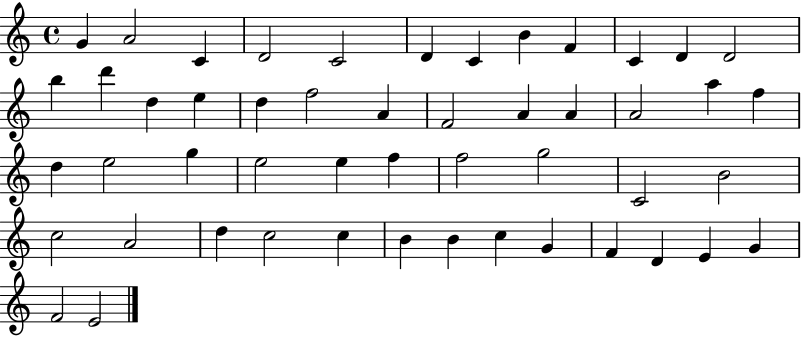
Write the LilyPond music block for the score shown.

{
  \clef treble
  \time 4/4
  \defaultTimeSignature
  \key c \major
  g'4 a'2 c'4 | d'2 c'2 | d'4 c'4 b'4 f'4 | c'4 d'4 d'2 | \break b''4 d'''4 d''4 e''4 | d''4 f''2 a'4 | f'2 a'4 a'4 | a'2 a''4 f''4 | \break d''4 e''2 g''4 | e''2 e''4 f''4 | f''2 g''2 | c'2 b'2 | \break c''2 a'2 | d''4 c''2 c''4 | b'4 b'4 c''4 g'4 | f'4 d'4 e'4 g'4 | \break f'2 e'2 | \bar "|."
}